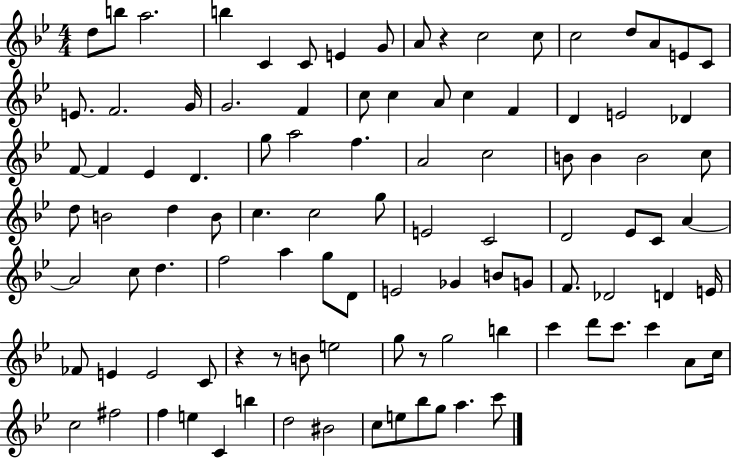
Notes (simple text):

D5/e B5/e A5/h. B5/q C4/q C4/e E4/q G4/e A4/e R/q C5/h C5/e C5/h D5/e A4/e E4/e C4/e E4/e. F4/h. G4/s G4/h. F4/q C5/e C5/q A4/e C5/q F4/q D4/q E4/h Db4/q F4/e F4/q Eb4/q D4/q. G5/e A5/h F5/q. A4/h C5/h B4/e B4/q B4/h C5/e D5/e B4/h D5/q B4/e C5/q. C5/h G5/e E4/h C4/h D4/h Eb4/e C4/e A4/q A4/h C5/e D5/q. F5/h A5/q G5/e D4/e E4/h Gb4/q B4/e G4/e F4/e. Db4/h D4/q E4/s Fb4/e E4/q E4/h C4/e R/q R/e B4/e E5/h G5/e R/e G5/h B5/q C6/q D6/e C6/e. C6/q A4/e C5/s C5/h F#5/h F5/q E5/q C4/q B5/q D5/h B#4/h C5/e E5/e Bb5/e G5/e A5/q. C6/e